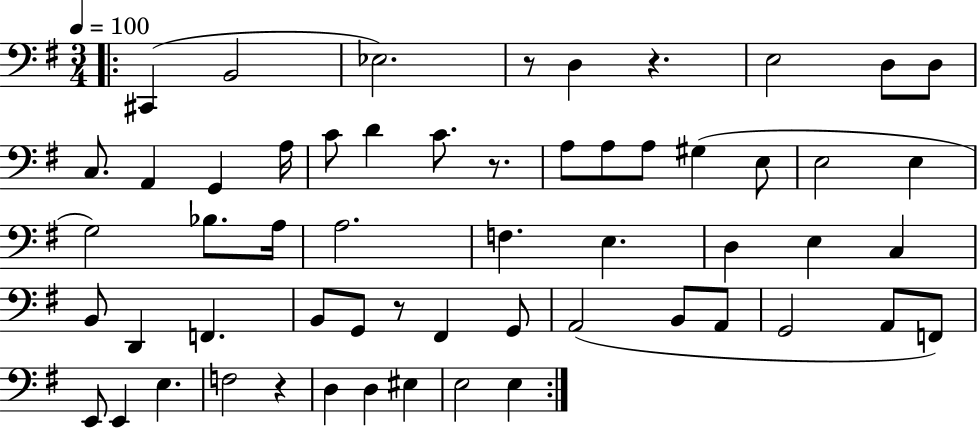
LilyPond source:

{
  \clef bass
  \numericTimeSignature
  \time 3/4
  \key g \major
  \tempo 4 = 100
  \repeat volta 2 { \bar ".|:" cis,4( b,2 | ees2.) | r8 d4 r4. | e2 d8 d8 | \break c8. a,4 g,4 a16 | c'8 d'4 c'8. r8. | a8 a8 a8 gis4( e8 | e2 e4 | \break g2) bes8. a16 | a2. | f4. e4. | d4 e4 c4 | \break b,8 d,4 f,4. | b,8 g,8 r8 fis,4 g,8 | a,2( b,8 a,8 | g,2 a,8 f,8) | \break e,8 e,4 e4. | f2 r4 | d4 d4 eis4 | e2 e4 | \break }
}